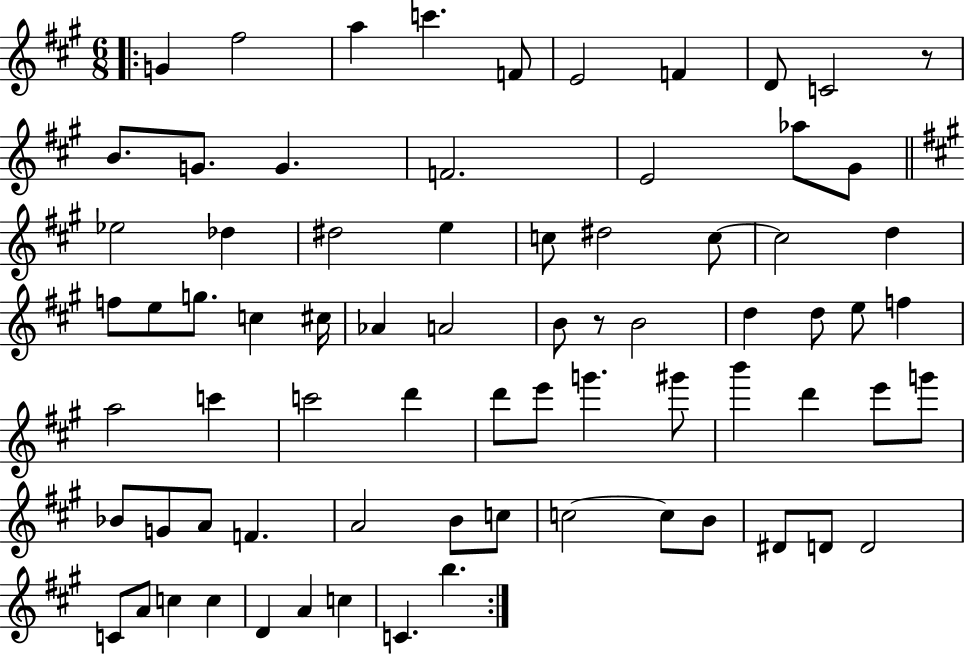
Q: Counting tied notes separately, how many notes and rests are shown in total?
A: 74